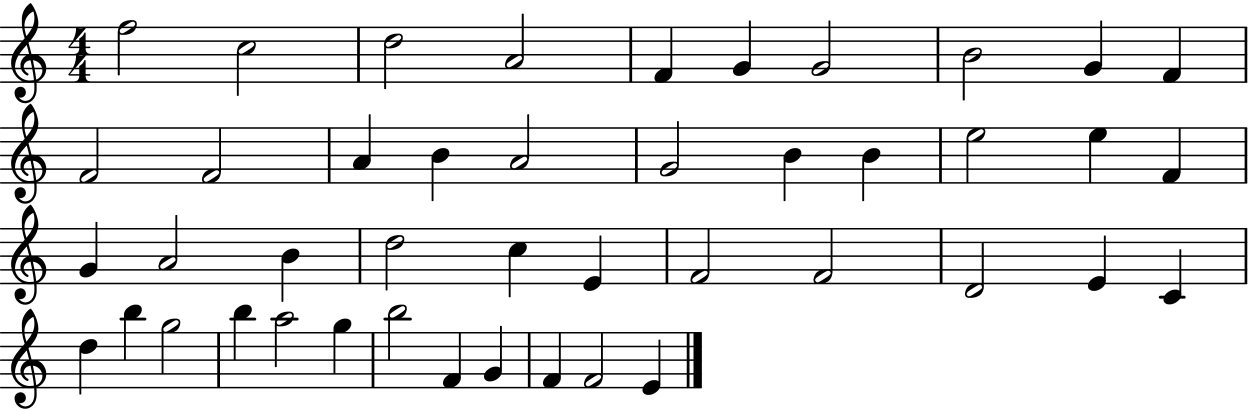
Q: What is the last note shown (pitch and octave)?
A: E4